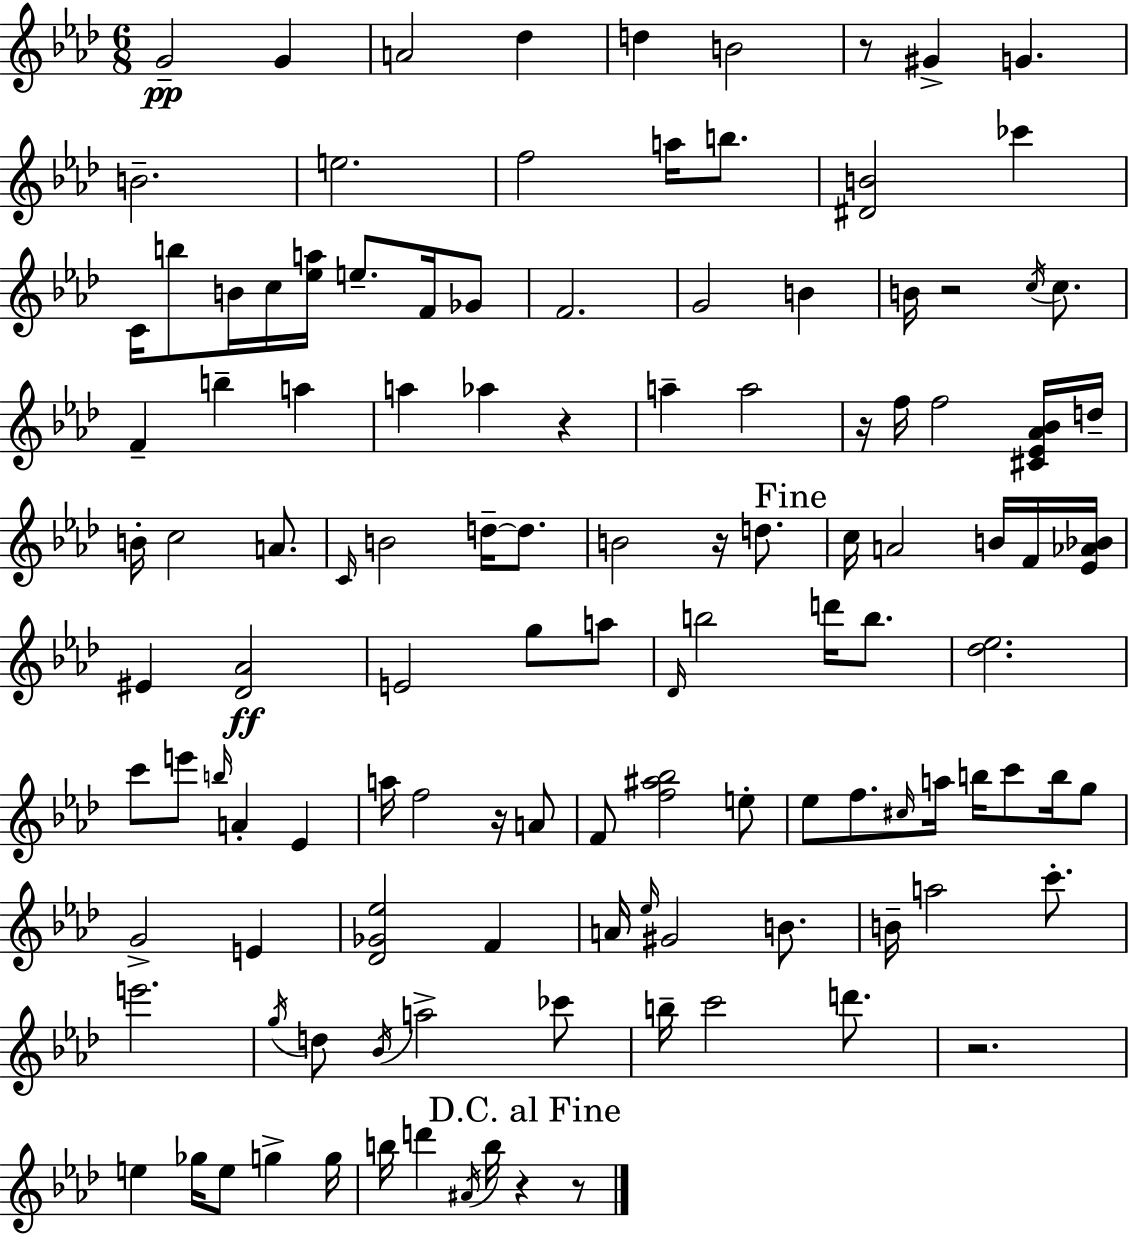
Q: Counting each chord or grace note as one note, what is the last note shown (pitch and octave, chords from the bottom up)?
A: B5